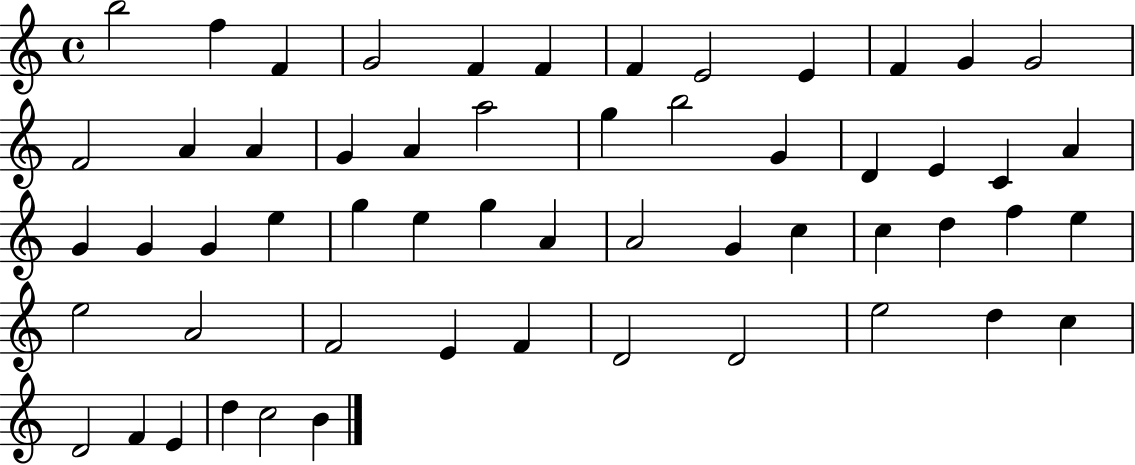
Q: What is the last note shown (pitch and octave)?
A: B4